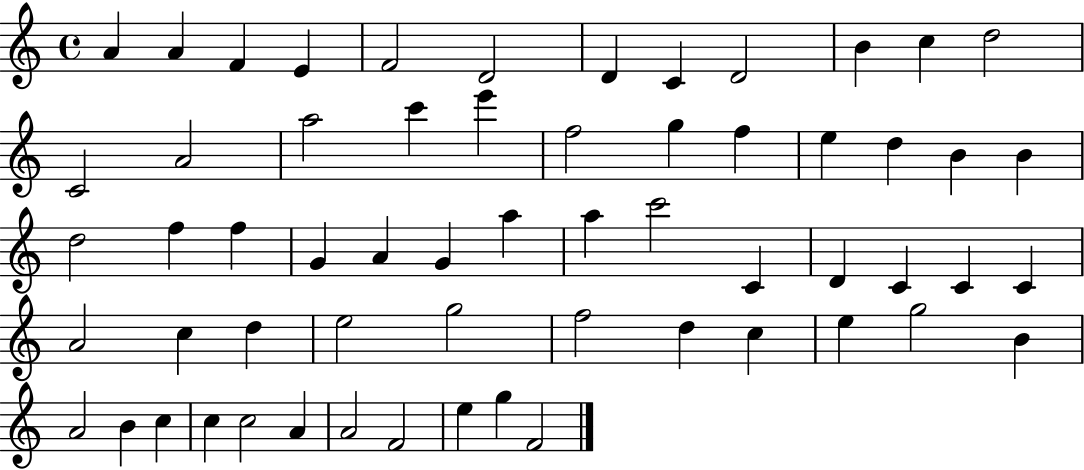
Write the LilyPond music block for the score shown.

{
  \clef treble
  \time 4/4
  \defaultTimeSignature
  \key c \major
  a'4 a'4 f'4 e'4 | f'2 d'2 | d'4 c'4 d'2 | b'4 c''4 d''2 | \break c'2 a'2 | a''2 c'''4 e'''4 | f''2 g''4 f''4 | e''4 d''4 b'4 b'4 | \break d''2 f''4 f''4 | g'4 a'4 g'4 a''4 | a''4 c'''2 c'4 | d'4 c'4 c'4 c'4 | \break a'2 c''4 d''4 | e''2 g''2 | f''2 d''4 c''4 | e''4 g''2 b'4 | \break a'2 b'4 c''4 | c''4 c''2 a'4 | a'2 f'2 | e''4 g''4 f'2 | \break \bar "|."
}